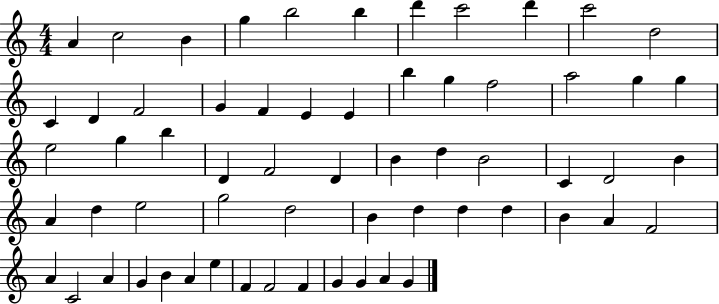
X:1
T:
M:4/4
L:1/8
K:C
A2 c4 B2 | g2 b4 b2 | d'2 c'4 d'2 | c'4 d4 |
C2 D2 F4 | G2 F2 E2 E2 | b2 g2 f4 | a4 g2 g2 |
e4 g2 b2 | D2 F4 D2 | B2 d2 B4 | C2 D4 B2 |
A2 d2 e4 | g4 d4 | B2 d2 d2 d2 | B2 A2 F4 |
A2 C4 A2 | G2 B2 A2 e2 | F2 F4 F2 | G2 G2 A2 G2 |]